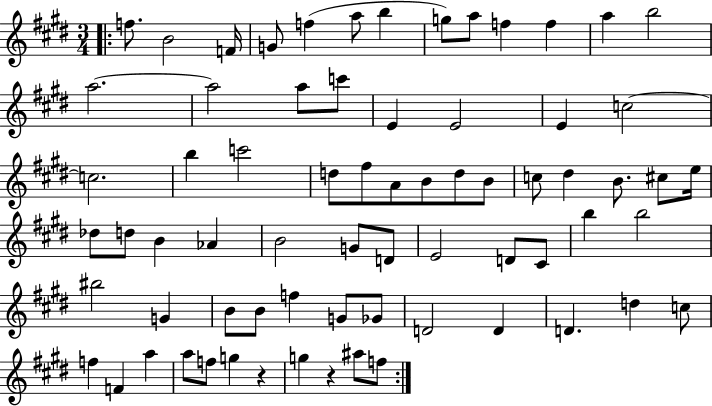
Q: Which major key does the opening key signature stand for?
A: E major